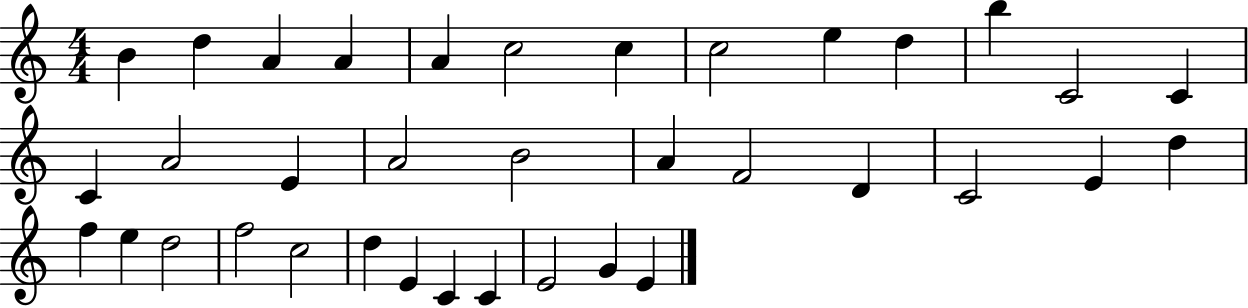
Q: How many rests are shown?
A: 0